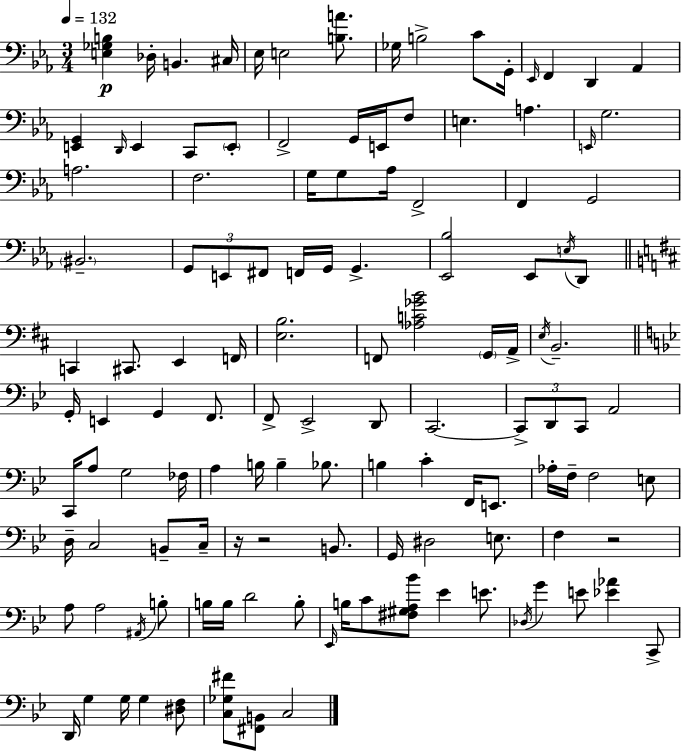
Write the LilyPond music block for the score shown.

{
  \clef bass
  \numericTimeSignature
  \time 3/4
  \key c \minor
  \tempo 4 = 132
  <e ges b>4\p des16-. b,4. cis16 | ees16 e2 <b a'>8. | ges16 b2-> c'8 g,16-. | \grace { ees,16 } f,4 d,4 aes,4 | \break <e, g,>4 \grace { d,16 } e,4 c,8 \parenthesize e,8-. | f,2-> g,16 e,16 f8 | e4. a4. | \grace { e,16 } g2. | \break a2. | f2. | g16 g8 aes16 f,2-> | f,4 g,2 | \break \parenthesize bis,2.-- | \tuplet 3/2 { g,8 e,8 fis,8 } f,16 g,16 g,4.-> | <ees, bes>2 ees,8 \acciaccatura { e16 } d,8 | \bar "||" \break \key b \minor c,4 cis,8. e,4 f,16 | <e b>2. | f,8 <aes c' ges' b'>2 \parenthesize g,16 a,16-> | \acciaccatura { e16 } b,2.-- | \break \bar "||" \break \key g \minor g,16-. e,4 g,4 f,8. | f,8-> ees,2-> d,8 | c,2.~ | \tuplet 3/2 { c,8-> d,8 c,8 } a,2 | \break c,16 a8 g2 fes16 | a4 b16 b4-- bes8. | b4 c'4-. f,16 e,8. | aes16-. f16-- f2 e8 | \break d16-- c2 b,8-- c16-- | r16 r2 b,8. | g,16 dis2 e8. | f4 r2 | \break a8 a2 \acciaccatura { ais,16 } b8-. | b16 b16 d'2 b8-. | \grace { ees,16 } b16 c'8 <fis gis a bes'>8 ees'4 e'8. | \acciaccatura { des16 } g'4 e'8 <ees' aes'>4 c,8-> | \break d,16 g4 g16 g4 <dis f>8 | <c ges fis'>8 <fis, b,>8 c2 | \bar "|."
}